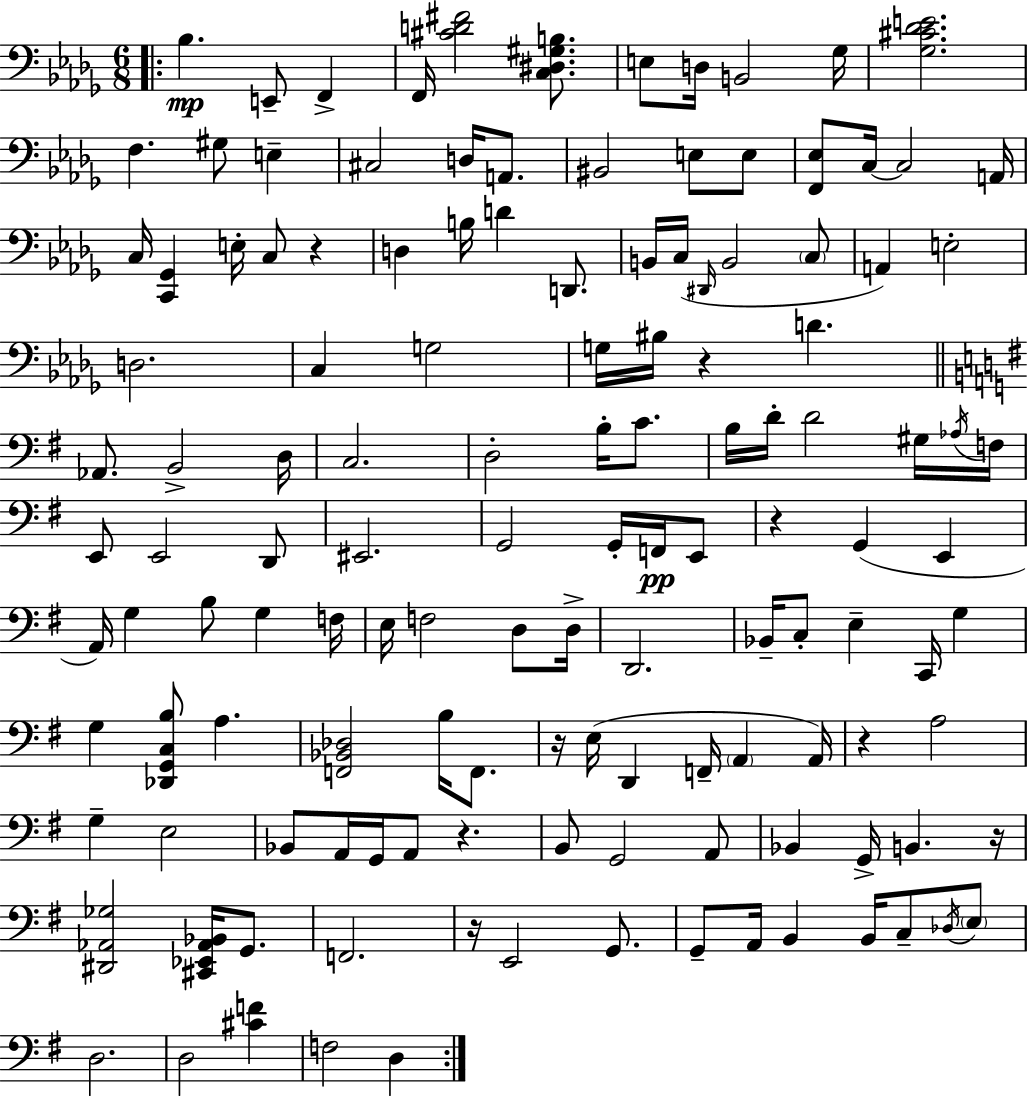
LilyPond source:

{
  \clef bass
  \numericTimeSignature
  \time 6/8
  \key bes \minor
  \repeat volta 2 { \bar ".|:" bes4.\mp e,8-- f,4-> | f,16 <cis' d' fis'>2 <c dis gis b>8. | e8 d16 b,2 ges16 | <ges cis' des' e'>2. | \break f4. gis8 e4-- | cis2 d16 a,8. | bis,2 e8 e8 | <f, ees>8 c16~ c2 a,16 | \break c16 <c, ges,>4 e16-. c8 r4 | d4 b16 d'4 d,8. | b,16 c16( \grace { dis,16 } b,2 \parenthesize c8 | a,4) e2-. | \break d2. | c4 g2 | g16 bis16 r4 d'4. | \bar "||" \break \key e \minor aes,8. b,2-> d16 | c2. | d2-. b16-. c'8. | b16 d'16-. d'2 gis16 \acciaccatura { aes16 } f16 | \break e,8 e,2 d,8 | eis,2. | g,2 g,16-. f,16\pp e,8 | r4 g,4( e,4 | \break a,16) g4 b8 g4 f16 | e16 f2 d8 d16-> | d,2. | bes,16-- c8-. e4-- c,16 g4 | \break g4 <des, g, c b>8 a4. | <f, bes, des>2 b16 f,8. | r16 e16( d,4 f,16-- \parenthesize a,4 a,16) | r4 a2 | \break g4-- e2 | bes,8 a,16 g,16 a,8 r4. | b,8 g,2 a,8 | bes,4 g,16-> b,4. r16 | \break <dis, aes, ges>2 <cis, ees, aes, bes,>16 g,8. | f,2. | r16 e,2 g,8. | g,8-- a,16 b,4 b,16 c8-- \acciaccatura { des16 } \parenthesize e8 | \break d2. | d2 <cis' f'>4 | f2 d4 | }
}